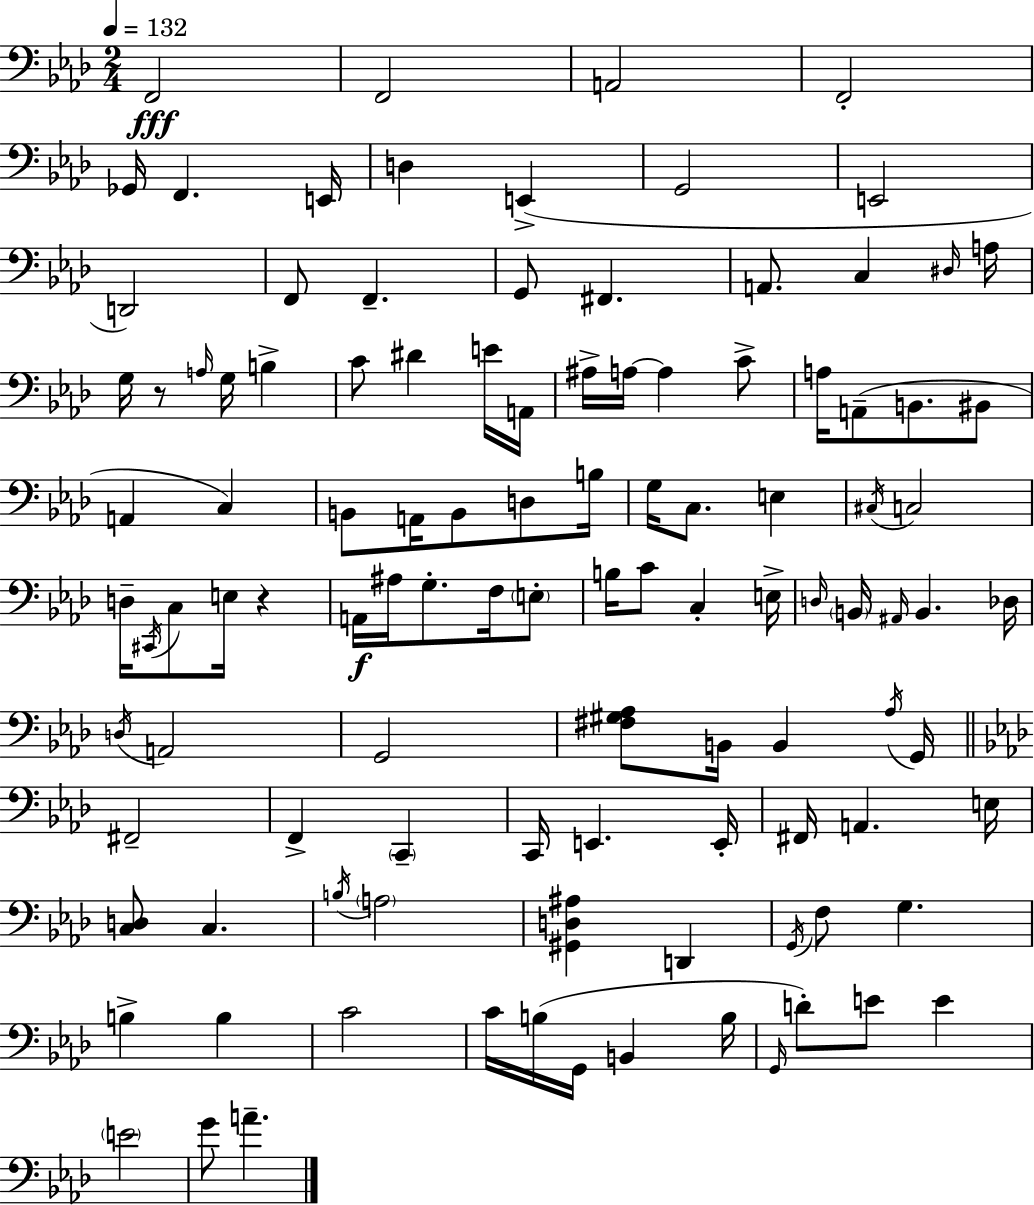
F2/h F2/h A2/h F2/h Gb2/s F2/q. E2/s D3/q E2/q G2/h E2/h D2/h F2/e F2/q. G2/e F#2/q. A2/e. C3/q {D#3/s} A3/s G3/s R/e {A3/s} G3/s B3/q C4/e D#4/q E4/s A2/s A#3/s A3/s A3/q C4/e A3/s A2/e B2/e. B#2/e A2/q C3/q B2/e A2/s B2/e D3/e B3/s G3/s C3/e. E3/q {C#3/s} C3/h D3/s {C#2/s} C3/e E3/s R/q A2/s A#3/s G3/e. F3/s E3/e B3/s C4/e C3/q E3/s {D3/s} B2/s {A#2/s} B2/q. Db3/s {D3/s} A2/h G2/h [F#3,G#3,Ab3]/e B2/s B2/q {Ab3/s} G2/s F#2/h F2/q C2/q C2/s E2/q. E2/s F#2/s A2/q. E3/s [C3,D3]/e C3/q. {B3/s} A3/h [G#2,D3,A#3]/q D2/q {G2/s} F3/e G3/q. B3/q B3/q C4/h C4/s B3/s G2/s B2/q B3/s {G2/s} D4/e E4/e E4/q E4/h G4/e A4/q.